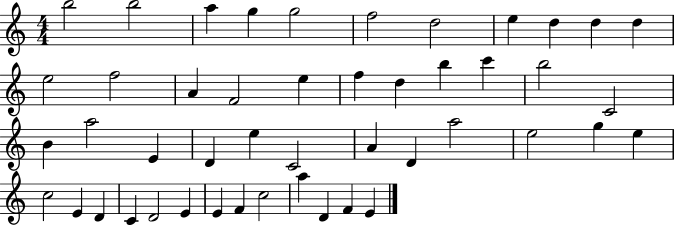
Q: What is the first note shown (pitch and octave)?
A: B5